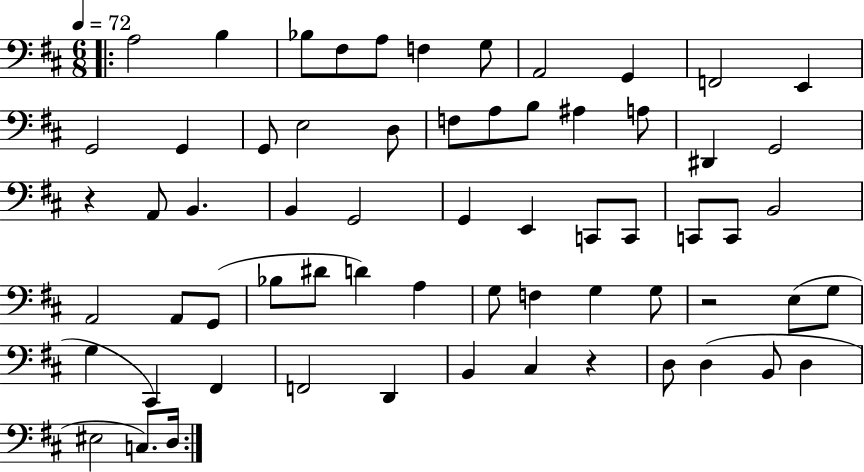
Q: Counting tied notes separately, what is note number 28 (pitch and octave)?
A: G2